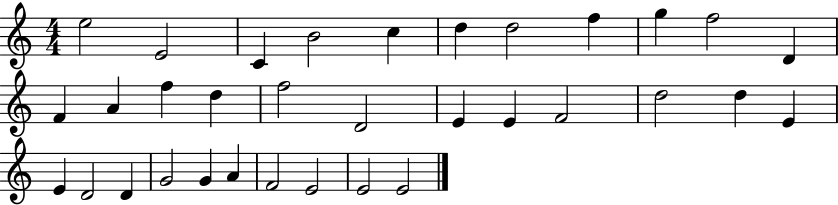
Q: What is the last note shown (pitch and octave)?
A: E4